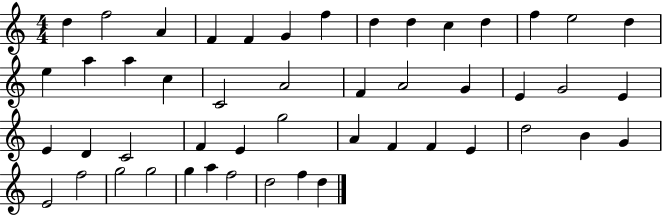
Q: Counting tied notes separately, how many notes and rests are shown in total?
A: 49